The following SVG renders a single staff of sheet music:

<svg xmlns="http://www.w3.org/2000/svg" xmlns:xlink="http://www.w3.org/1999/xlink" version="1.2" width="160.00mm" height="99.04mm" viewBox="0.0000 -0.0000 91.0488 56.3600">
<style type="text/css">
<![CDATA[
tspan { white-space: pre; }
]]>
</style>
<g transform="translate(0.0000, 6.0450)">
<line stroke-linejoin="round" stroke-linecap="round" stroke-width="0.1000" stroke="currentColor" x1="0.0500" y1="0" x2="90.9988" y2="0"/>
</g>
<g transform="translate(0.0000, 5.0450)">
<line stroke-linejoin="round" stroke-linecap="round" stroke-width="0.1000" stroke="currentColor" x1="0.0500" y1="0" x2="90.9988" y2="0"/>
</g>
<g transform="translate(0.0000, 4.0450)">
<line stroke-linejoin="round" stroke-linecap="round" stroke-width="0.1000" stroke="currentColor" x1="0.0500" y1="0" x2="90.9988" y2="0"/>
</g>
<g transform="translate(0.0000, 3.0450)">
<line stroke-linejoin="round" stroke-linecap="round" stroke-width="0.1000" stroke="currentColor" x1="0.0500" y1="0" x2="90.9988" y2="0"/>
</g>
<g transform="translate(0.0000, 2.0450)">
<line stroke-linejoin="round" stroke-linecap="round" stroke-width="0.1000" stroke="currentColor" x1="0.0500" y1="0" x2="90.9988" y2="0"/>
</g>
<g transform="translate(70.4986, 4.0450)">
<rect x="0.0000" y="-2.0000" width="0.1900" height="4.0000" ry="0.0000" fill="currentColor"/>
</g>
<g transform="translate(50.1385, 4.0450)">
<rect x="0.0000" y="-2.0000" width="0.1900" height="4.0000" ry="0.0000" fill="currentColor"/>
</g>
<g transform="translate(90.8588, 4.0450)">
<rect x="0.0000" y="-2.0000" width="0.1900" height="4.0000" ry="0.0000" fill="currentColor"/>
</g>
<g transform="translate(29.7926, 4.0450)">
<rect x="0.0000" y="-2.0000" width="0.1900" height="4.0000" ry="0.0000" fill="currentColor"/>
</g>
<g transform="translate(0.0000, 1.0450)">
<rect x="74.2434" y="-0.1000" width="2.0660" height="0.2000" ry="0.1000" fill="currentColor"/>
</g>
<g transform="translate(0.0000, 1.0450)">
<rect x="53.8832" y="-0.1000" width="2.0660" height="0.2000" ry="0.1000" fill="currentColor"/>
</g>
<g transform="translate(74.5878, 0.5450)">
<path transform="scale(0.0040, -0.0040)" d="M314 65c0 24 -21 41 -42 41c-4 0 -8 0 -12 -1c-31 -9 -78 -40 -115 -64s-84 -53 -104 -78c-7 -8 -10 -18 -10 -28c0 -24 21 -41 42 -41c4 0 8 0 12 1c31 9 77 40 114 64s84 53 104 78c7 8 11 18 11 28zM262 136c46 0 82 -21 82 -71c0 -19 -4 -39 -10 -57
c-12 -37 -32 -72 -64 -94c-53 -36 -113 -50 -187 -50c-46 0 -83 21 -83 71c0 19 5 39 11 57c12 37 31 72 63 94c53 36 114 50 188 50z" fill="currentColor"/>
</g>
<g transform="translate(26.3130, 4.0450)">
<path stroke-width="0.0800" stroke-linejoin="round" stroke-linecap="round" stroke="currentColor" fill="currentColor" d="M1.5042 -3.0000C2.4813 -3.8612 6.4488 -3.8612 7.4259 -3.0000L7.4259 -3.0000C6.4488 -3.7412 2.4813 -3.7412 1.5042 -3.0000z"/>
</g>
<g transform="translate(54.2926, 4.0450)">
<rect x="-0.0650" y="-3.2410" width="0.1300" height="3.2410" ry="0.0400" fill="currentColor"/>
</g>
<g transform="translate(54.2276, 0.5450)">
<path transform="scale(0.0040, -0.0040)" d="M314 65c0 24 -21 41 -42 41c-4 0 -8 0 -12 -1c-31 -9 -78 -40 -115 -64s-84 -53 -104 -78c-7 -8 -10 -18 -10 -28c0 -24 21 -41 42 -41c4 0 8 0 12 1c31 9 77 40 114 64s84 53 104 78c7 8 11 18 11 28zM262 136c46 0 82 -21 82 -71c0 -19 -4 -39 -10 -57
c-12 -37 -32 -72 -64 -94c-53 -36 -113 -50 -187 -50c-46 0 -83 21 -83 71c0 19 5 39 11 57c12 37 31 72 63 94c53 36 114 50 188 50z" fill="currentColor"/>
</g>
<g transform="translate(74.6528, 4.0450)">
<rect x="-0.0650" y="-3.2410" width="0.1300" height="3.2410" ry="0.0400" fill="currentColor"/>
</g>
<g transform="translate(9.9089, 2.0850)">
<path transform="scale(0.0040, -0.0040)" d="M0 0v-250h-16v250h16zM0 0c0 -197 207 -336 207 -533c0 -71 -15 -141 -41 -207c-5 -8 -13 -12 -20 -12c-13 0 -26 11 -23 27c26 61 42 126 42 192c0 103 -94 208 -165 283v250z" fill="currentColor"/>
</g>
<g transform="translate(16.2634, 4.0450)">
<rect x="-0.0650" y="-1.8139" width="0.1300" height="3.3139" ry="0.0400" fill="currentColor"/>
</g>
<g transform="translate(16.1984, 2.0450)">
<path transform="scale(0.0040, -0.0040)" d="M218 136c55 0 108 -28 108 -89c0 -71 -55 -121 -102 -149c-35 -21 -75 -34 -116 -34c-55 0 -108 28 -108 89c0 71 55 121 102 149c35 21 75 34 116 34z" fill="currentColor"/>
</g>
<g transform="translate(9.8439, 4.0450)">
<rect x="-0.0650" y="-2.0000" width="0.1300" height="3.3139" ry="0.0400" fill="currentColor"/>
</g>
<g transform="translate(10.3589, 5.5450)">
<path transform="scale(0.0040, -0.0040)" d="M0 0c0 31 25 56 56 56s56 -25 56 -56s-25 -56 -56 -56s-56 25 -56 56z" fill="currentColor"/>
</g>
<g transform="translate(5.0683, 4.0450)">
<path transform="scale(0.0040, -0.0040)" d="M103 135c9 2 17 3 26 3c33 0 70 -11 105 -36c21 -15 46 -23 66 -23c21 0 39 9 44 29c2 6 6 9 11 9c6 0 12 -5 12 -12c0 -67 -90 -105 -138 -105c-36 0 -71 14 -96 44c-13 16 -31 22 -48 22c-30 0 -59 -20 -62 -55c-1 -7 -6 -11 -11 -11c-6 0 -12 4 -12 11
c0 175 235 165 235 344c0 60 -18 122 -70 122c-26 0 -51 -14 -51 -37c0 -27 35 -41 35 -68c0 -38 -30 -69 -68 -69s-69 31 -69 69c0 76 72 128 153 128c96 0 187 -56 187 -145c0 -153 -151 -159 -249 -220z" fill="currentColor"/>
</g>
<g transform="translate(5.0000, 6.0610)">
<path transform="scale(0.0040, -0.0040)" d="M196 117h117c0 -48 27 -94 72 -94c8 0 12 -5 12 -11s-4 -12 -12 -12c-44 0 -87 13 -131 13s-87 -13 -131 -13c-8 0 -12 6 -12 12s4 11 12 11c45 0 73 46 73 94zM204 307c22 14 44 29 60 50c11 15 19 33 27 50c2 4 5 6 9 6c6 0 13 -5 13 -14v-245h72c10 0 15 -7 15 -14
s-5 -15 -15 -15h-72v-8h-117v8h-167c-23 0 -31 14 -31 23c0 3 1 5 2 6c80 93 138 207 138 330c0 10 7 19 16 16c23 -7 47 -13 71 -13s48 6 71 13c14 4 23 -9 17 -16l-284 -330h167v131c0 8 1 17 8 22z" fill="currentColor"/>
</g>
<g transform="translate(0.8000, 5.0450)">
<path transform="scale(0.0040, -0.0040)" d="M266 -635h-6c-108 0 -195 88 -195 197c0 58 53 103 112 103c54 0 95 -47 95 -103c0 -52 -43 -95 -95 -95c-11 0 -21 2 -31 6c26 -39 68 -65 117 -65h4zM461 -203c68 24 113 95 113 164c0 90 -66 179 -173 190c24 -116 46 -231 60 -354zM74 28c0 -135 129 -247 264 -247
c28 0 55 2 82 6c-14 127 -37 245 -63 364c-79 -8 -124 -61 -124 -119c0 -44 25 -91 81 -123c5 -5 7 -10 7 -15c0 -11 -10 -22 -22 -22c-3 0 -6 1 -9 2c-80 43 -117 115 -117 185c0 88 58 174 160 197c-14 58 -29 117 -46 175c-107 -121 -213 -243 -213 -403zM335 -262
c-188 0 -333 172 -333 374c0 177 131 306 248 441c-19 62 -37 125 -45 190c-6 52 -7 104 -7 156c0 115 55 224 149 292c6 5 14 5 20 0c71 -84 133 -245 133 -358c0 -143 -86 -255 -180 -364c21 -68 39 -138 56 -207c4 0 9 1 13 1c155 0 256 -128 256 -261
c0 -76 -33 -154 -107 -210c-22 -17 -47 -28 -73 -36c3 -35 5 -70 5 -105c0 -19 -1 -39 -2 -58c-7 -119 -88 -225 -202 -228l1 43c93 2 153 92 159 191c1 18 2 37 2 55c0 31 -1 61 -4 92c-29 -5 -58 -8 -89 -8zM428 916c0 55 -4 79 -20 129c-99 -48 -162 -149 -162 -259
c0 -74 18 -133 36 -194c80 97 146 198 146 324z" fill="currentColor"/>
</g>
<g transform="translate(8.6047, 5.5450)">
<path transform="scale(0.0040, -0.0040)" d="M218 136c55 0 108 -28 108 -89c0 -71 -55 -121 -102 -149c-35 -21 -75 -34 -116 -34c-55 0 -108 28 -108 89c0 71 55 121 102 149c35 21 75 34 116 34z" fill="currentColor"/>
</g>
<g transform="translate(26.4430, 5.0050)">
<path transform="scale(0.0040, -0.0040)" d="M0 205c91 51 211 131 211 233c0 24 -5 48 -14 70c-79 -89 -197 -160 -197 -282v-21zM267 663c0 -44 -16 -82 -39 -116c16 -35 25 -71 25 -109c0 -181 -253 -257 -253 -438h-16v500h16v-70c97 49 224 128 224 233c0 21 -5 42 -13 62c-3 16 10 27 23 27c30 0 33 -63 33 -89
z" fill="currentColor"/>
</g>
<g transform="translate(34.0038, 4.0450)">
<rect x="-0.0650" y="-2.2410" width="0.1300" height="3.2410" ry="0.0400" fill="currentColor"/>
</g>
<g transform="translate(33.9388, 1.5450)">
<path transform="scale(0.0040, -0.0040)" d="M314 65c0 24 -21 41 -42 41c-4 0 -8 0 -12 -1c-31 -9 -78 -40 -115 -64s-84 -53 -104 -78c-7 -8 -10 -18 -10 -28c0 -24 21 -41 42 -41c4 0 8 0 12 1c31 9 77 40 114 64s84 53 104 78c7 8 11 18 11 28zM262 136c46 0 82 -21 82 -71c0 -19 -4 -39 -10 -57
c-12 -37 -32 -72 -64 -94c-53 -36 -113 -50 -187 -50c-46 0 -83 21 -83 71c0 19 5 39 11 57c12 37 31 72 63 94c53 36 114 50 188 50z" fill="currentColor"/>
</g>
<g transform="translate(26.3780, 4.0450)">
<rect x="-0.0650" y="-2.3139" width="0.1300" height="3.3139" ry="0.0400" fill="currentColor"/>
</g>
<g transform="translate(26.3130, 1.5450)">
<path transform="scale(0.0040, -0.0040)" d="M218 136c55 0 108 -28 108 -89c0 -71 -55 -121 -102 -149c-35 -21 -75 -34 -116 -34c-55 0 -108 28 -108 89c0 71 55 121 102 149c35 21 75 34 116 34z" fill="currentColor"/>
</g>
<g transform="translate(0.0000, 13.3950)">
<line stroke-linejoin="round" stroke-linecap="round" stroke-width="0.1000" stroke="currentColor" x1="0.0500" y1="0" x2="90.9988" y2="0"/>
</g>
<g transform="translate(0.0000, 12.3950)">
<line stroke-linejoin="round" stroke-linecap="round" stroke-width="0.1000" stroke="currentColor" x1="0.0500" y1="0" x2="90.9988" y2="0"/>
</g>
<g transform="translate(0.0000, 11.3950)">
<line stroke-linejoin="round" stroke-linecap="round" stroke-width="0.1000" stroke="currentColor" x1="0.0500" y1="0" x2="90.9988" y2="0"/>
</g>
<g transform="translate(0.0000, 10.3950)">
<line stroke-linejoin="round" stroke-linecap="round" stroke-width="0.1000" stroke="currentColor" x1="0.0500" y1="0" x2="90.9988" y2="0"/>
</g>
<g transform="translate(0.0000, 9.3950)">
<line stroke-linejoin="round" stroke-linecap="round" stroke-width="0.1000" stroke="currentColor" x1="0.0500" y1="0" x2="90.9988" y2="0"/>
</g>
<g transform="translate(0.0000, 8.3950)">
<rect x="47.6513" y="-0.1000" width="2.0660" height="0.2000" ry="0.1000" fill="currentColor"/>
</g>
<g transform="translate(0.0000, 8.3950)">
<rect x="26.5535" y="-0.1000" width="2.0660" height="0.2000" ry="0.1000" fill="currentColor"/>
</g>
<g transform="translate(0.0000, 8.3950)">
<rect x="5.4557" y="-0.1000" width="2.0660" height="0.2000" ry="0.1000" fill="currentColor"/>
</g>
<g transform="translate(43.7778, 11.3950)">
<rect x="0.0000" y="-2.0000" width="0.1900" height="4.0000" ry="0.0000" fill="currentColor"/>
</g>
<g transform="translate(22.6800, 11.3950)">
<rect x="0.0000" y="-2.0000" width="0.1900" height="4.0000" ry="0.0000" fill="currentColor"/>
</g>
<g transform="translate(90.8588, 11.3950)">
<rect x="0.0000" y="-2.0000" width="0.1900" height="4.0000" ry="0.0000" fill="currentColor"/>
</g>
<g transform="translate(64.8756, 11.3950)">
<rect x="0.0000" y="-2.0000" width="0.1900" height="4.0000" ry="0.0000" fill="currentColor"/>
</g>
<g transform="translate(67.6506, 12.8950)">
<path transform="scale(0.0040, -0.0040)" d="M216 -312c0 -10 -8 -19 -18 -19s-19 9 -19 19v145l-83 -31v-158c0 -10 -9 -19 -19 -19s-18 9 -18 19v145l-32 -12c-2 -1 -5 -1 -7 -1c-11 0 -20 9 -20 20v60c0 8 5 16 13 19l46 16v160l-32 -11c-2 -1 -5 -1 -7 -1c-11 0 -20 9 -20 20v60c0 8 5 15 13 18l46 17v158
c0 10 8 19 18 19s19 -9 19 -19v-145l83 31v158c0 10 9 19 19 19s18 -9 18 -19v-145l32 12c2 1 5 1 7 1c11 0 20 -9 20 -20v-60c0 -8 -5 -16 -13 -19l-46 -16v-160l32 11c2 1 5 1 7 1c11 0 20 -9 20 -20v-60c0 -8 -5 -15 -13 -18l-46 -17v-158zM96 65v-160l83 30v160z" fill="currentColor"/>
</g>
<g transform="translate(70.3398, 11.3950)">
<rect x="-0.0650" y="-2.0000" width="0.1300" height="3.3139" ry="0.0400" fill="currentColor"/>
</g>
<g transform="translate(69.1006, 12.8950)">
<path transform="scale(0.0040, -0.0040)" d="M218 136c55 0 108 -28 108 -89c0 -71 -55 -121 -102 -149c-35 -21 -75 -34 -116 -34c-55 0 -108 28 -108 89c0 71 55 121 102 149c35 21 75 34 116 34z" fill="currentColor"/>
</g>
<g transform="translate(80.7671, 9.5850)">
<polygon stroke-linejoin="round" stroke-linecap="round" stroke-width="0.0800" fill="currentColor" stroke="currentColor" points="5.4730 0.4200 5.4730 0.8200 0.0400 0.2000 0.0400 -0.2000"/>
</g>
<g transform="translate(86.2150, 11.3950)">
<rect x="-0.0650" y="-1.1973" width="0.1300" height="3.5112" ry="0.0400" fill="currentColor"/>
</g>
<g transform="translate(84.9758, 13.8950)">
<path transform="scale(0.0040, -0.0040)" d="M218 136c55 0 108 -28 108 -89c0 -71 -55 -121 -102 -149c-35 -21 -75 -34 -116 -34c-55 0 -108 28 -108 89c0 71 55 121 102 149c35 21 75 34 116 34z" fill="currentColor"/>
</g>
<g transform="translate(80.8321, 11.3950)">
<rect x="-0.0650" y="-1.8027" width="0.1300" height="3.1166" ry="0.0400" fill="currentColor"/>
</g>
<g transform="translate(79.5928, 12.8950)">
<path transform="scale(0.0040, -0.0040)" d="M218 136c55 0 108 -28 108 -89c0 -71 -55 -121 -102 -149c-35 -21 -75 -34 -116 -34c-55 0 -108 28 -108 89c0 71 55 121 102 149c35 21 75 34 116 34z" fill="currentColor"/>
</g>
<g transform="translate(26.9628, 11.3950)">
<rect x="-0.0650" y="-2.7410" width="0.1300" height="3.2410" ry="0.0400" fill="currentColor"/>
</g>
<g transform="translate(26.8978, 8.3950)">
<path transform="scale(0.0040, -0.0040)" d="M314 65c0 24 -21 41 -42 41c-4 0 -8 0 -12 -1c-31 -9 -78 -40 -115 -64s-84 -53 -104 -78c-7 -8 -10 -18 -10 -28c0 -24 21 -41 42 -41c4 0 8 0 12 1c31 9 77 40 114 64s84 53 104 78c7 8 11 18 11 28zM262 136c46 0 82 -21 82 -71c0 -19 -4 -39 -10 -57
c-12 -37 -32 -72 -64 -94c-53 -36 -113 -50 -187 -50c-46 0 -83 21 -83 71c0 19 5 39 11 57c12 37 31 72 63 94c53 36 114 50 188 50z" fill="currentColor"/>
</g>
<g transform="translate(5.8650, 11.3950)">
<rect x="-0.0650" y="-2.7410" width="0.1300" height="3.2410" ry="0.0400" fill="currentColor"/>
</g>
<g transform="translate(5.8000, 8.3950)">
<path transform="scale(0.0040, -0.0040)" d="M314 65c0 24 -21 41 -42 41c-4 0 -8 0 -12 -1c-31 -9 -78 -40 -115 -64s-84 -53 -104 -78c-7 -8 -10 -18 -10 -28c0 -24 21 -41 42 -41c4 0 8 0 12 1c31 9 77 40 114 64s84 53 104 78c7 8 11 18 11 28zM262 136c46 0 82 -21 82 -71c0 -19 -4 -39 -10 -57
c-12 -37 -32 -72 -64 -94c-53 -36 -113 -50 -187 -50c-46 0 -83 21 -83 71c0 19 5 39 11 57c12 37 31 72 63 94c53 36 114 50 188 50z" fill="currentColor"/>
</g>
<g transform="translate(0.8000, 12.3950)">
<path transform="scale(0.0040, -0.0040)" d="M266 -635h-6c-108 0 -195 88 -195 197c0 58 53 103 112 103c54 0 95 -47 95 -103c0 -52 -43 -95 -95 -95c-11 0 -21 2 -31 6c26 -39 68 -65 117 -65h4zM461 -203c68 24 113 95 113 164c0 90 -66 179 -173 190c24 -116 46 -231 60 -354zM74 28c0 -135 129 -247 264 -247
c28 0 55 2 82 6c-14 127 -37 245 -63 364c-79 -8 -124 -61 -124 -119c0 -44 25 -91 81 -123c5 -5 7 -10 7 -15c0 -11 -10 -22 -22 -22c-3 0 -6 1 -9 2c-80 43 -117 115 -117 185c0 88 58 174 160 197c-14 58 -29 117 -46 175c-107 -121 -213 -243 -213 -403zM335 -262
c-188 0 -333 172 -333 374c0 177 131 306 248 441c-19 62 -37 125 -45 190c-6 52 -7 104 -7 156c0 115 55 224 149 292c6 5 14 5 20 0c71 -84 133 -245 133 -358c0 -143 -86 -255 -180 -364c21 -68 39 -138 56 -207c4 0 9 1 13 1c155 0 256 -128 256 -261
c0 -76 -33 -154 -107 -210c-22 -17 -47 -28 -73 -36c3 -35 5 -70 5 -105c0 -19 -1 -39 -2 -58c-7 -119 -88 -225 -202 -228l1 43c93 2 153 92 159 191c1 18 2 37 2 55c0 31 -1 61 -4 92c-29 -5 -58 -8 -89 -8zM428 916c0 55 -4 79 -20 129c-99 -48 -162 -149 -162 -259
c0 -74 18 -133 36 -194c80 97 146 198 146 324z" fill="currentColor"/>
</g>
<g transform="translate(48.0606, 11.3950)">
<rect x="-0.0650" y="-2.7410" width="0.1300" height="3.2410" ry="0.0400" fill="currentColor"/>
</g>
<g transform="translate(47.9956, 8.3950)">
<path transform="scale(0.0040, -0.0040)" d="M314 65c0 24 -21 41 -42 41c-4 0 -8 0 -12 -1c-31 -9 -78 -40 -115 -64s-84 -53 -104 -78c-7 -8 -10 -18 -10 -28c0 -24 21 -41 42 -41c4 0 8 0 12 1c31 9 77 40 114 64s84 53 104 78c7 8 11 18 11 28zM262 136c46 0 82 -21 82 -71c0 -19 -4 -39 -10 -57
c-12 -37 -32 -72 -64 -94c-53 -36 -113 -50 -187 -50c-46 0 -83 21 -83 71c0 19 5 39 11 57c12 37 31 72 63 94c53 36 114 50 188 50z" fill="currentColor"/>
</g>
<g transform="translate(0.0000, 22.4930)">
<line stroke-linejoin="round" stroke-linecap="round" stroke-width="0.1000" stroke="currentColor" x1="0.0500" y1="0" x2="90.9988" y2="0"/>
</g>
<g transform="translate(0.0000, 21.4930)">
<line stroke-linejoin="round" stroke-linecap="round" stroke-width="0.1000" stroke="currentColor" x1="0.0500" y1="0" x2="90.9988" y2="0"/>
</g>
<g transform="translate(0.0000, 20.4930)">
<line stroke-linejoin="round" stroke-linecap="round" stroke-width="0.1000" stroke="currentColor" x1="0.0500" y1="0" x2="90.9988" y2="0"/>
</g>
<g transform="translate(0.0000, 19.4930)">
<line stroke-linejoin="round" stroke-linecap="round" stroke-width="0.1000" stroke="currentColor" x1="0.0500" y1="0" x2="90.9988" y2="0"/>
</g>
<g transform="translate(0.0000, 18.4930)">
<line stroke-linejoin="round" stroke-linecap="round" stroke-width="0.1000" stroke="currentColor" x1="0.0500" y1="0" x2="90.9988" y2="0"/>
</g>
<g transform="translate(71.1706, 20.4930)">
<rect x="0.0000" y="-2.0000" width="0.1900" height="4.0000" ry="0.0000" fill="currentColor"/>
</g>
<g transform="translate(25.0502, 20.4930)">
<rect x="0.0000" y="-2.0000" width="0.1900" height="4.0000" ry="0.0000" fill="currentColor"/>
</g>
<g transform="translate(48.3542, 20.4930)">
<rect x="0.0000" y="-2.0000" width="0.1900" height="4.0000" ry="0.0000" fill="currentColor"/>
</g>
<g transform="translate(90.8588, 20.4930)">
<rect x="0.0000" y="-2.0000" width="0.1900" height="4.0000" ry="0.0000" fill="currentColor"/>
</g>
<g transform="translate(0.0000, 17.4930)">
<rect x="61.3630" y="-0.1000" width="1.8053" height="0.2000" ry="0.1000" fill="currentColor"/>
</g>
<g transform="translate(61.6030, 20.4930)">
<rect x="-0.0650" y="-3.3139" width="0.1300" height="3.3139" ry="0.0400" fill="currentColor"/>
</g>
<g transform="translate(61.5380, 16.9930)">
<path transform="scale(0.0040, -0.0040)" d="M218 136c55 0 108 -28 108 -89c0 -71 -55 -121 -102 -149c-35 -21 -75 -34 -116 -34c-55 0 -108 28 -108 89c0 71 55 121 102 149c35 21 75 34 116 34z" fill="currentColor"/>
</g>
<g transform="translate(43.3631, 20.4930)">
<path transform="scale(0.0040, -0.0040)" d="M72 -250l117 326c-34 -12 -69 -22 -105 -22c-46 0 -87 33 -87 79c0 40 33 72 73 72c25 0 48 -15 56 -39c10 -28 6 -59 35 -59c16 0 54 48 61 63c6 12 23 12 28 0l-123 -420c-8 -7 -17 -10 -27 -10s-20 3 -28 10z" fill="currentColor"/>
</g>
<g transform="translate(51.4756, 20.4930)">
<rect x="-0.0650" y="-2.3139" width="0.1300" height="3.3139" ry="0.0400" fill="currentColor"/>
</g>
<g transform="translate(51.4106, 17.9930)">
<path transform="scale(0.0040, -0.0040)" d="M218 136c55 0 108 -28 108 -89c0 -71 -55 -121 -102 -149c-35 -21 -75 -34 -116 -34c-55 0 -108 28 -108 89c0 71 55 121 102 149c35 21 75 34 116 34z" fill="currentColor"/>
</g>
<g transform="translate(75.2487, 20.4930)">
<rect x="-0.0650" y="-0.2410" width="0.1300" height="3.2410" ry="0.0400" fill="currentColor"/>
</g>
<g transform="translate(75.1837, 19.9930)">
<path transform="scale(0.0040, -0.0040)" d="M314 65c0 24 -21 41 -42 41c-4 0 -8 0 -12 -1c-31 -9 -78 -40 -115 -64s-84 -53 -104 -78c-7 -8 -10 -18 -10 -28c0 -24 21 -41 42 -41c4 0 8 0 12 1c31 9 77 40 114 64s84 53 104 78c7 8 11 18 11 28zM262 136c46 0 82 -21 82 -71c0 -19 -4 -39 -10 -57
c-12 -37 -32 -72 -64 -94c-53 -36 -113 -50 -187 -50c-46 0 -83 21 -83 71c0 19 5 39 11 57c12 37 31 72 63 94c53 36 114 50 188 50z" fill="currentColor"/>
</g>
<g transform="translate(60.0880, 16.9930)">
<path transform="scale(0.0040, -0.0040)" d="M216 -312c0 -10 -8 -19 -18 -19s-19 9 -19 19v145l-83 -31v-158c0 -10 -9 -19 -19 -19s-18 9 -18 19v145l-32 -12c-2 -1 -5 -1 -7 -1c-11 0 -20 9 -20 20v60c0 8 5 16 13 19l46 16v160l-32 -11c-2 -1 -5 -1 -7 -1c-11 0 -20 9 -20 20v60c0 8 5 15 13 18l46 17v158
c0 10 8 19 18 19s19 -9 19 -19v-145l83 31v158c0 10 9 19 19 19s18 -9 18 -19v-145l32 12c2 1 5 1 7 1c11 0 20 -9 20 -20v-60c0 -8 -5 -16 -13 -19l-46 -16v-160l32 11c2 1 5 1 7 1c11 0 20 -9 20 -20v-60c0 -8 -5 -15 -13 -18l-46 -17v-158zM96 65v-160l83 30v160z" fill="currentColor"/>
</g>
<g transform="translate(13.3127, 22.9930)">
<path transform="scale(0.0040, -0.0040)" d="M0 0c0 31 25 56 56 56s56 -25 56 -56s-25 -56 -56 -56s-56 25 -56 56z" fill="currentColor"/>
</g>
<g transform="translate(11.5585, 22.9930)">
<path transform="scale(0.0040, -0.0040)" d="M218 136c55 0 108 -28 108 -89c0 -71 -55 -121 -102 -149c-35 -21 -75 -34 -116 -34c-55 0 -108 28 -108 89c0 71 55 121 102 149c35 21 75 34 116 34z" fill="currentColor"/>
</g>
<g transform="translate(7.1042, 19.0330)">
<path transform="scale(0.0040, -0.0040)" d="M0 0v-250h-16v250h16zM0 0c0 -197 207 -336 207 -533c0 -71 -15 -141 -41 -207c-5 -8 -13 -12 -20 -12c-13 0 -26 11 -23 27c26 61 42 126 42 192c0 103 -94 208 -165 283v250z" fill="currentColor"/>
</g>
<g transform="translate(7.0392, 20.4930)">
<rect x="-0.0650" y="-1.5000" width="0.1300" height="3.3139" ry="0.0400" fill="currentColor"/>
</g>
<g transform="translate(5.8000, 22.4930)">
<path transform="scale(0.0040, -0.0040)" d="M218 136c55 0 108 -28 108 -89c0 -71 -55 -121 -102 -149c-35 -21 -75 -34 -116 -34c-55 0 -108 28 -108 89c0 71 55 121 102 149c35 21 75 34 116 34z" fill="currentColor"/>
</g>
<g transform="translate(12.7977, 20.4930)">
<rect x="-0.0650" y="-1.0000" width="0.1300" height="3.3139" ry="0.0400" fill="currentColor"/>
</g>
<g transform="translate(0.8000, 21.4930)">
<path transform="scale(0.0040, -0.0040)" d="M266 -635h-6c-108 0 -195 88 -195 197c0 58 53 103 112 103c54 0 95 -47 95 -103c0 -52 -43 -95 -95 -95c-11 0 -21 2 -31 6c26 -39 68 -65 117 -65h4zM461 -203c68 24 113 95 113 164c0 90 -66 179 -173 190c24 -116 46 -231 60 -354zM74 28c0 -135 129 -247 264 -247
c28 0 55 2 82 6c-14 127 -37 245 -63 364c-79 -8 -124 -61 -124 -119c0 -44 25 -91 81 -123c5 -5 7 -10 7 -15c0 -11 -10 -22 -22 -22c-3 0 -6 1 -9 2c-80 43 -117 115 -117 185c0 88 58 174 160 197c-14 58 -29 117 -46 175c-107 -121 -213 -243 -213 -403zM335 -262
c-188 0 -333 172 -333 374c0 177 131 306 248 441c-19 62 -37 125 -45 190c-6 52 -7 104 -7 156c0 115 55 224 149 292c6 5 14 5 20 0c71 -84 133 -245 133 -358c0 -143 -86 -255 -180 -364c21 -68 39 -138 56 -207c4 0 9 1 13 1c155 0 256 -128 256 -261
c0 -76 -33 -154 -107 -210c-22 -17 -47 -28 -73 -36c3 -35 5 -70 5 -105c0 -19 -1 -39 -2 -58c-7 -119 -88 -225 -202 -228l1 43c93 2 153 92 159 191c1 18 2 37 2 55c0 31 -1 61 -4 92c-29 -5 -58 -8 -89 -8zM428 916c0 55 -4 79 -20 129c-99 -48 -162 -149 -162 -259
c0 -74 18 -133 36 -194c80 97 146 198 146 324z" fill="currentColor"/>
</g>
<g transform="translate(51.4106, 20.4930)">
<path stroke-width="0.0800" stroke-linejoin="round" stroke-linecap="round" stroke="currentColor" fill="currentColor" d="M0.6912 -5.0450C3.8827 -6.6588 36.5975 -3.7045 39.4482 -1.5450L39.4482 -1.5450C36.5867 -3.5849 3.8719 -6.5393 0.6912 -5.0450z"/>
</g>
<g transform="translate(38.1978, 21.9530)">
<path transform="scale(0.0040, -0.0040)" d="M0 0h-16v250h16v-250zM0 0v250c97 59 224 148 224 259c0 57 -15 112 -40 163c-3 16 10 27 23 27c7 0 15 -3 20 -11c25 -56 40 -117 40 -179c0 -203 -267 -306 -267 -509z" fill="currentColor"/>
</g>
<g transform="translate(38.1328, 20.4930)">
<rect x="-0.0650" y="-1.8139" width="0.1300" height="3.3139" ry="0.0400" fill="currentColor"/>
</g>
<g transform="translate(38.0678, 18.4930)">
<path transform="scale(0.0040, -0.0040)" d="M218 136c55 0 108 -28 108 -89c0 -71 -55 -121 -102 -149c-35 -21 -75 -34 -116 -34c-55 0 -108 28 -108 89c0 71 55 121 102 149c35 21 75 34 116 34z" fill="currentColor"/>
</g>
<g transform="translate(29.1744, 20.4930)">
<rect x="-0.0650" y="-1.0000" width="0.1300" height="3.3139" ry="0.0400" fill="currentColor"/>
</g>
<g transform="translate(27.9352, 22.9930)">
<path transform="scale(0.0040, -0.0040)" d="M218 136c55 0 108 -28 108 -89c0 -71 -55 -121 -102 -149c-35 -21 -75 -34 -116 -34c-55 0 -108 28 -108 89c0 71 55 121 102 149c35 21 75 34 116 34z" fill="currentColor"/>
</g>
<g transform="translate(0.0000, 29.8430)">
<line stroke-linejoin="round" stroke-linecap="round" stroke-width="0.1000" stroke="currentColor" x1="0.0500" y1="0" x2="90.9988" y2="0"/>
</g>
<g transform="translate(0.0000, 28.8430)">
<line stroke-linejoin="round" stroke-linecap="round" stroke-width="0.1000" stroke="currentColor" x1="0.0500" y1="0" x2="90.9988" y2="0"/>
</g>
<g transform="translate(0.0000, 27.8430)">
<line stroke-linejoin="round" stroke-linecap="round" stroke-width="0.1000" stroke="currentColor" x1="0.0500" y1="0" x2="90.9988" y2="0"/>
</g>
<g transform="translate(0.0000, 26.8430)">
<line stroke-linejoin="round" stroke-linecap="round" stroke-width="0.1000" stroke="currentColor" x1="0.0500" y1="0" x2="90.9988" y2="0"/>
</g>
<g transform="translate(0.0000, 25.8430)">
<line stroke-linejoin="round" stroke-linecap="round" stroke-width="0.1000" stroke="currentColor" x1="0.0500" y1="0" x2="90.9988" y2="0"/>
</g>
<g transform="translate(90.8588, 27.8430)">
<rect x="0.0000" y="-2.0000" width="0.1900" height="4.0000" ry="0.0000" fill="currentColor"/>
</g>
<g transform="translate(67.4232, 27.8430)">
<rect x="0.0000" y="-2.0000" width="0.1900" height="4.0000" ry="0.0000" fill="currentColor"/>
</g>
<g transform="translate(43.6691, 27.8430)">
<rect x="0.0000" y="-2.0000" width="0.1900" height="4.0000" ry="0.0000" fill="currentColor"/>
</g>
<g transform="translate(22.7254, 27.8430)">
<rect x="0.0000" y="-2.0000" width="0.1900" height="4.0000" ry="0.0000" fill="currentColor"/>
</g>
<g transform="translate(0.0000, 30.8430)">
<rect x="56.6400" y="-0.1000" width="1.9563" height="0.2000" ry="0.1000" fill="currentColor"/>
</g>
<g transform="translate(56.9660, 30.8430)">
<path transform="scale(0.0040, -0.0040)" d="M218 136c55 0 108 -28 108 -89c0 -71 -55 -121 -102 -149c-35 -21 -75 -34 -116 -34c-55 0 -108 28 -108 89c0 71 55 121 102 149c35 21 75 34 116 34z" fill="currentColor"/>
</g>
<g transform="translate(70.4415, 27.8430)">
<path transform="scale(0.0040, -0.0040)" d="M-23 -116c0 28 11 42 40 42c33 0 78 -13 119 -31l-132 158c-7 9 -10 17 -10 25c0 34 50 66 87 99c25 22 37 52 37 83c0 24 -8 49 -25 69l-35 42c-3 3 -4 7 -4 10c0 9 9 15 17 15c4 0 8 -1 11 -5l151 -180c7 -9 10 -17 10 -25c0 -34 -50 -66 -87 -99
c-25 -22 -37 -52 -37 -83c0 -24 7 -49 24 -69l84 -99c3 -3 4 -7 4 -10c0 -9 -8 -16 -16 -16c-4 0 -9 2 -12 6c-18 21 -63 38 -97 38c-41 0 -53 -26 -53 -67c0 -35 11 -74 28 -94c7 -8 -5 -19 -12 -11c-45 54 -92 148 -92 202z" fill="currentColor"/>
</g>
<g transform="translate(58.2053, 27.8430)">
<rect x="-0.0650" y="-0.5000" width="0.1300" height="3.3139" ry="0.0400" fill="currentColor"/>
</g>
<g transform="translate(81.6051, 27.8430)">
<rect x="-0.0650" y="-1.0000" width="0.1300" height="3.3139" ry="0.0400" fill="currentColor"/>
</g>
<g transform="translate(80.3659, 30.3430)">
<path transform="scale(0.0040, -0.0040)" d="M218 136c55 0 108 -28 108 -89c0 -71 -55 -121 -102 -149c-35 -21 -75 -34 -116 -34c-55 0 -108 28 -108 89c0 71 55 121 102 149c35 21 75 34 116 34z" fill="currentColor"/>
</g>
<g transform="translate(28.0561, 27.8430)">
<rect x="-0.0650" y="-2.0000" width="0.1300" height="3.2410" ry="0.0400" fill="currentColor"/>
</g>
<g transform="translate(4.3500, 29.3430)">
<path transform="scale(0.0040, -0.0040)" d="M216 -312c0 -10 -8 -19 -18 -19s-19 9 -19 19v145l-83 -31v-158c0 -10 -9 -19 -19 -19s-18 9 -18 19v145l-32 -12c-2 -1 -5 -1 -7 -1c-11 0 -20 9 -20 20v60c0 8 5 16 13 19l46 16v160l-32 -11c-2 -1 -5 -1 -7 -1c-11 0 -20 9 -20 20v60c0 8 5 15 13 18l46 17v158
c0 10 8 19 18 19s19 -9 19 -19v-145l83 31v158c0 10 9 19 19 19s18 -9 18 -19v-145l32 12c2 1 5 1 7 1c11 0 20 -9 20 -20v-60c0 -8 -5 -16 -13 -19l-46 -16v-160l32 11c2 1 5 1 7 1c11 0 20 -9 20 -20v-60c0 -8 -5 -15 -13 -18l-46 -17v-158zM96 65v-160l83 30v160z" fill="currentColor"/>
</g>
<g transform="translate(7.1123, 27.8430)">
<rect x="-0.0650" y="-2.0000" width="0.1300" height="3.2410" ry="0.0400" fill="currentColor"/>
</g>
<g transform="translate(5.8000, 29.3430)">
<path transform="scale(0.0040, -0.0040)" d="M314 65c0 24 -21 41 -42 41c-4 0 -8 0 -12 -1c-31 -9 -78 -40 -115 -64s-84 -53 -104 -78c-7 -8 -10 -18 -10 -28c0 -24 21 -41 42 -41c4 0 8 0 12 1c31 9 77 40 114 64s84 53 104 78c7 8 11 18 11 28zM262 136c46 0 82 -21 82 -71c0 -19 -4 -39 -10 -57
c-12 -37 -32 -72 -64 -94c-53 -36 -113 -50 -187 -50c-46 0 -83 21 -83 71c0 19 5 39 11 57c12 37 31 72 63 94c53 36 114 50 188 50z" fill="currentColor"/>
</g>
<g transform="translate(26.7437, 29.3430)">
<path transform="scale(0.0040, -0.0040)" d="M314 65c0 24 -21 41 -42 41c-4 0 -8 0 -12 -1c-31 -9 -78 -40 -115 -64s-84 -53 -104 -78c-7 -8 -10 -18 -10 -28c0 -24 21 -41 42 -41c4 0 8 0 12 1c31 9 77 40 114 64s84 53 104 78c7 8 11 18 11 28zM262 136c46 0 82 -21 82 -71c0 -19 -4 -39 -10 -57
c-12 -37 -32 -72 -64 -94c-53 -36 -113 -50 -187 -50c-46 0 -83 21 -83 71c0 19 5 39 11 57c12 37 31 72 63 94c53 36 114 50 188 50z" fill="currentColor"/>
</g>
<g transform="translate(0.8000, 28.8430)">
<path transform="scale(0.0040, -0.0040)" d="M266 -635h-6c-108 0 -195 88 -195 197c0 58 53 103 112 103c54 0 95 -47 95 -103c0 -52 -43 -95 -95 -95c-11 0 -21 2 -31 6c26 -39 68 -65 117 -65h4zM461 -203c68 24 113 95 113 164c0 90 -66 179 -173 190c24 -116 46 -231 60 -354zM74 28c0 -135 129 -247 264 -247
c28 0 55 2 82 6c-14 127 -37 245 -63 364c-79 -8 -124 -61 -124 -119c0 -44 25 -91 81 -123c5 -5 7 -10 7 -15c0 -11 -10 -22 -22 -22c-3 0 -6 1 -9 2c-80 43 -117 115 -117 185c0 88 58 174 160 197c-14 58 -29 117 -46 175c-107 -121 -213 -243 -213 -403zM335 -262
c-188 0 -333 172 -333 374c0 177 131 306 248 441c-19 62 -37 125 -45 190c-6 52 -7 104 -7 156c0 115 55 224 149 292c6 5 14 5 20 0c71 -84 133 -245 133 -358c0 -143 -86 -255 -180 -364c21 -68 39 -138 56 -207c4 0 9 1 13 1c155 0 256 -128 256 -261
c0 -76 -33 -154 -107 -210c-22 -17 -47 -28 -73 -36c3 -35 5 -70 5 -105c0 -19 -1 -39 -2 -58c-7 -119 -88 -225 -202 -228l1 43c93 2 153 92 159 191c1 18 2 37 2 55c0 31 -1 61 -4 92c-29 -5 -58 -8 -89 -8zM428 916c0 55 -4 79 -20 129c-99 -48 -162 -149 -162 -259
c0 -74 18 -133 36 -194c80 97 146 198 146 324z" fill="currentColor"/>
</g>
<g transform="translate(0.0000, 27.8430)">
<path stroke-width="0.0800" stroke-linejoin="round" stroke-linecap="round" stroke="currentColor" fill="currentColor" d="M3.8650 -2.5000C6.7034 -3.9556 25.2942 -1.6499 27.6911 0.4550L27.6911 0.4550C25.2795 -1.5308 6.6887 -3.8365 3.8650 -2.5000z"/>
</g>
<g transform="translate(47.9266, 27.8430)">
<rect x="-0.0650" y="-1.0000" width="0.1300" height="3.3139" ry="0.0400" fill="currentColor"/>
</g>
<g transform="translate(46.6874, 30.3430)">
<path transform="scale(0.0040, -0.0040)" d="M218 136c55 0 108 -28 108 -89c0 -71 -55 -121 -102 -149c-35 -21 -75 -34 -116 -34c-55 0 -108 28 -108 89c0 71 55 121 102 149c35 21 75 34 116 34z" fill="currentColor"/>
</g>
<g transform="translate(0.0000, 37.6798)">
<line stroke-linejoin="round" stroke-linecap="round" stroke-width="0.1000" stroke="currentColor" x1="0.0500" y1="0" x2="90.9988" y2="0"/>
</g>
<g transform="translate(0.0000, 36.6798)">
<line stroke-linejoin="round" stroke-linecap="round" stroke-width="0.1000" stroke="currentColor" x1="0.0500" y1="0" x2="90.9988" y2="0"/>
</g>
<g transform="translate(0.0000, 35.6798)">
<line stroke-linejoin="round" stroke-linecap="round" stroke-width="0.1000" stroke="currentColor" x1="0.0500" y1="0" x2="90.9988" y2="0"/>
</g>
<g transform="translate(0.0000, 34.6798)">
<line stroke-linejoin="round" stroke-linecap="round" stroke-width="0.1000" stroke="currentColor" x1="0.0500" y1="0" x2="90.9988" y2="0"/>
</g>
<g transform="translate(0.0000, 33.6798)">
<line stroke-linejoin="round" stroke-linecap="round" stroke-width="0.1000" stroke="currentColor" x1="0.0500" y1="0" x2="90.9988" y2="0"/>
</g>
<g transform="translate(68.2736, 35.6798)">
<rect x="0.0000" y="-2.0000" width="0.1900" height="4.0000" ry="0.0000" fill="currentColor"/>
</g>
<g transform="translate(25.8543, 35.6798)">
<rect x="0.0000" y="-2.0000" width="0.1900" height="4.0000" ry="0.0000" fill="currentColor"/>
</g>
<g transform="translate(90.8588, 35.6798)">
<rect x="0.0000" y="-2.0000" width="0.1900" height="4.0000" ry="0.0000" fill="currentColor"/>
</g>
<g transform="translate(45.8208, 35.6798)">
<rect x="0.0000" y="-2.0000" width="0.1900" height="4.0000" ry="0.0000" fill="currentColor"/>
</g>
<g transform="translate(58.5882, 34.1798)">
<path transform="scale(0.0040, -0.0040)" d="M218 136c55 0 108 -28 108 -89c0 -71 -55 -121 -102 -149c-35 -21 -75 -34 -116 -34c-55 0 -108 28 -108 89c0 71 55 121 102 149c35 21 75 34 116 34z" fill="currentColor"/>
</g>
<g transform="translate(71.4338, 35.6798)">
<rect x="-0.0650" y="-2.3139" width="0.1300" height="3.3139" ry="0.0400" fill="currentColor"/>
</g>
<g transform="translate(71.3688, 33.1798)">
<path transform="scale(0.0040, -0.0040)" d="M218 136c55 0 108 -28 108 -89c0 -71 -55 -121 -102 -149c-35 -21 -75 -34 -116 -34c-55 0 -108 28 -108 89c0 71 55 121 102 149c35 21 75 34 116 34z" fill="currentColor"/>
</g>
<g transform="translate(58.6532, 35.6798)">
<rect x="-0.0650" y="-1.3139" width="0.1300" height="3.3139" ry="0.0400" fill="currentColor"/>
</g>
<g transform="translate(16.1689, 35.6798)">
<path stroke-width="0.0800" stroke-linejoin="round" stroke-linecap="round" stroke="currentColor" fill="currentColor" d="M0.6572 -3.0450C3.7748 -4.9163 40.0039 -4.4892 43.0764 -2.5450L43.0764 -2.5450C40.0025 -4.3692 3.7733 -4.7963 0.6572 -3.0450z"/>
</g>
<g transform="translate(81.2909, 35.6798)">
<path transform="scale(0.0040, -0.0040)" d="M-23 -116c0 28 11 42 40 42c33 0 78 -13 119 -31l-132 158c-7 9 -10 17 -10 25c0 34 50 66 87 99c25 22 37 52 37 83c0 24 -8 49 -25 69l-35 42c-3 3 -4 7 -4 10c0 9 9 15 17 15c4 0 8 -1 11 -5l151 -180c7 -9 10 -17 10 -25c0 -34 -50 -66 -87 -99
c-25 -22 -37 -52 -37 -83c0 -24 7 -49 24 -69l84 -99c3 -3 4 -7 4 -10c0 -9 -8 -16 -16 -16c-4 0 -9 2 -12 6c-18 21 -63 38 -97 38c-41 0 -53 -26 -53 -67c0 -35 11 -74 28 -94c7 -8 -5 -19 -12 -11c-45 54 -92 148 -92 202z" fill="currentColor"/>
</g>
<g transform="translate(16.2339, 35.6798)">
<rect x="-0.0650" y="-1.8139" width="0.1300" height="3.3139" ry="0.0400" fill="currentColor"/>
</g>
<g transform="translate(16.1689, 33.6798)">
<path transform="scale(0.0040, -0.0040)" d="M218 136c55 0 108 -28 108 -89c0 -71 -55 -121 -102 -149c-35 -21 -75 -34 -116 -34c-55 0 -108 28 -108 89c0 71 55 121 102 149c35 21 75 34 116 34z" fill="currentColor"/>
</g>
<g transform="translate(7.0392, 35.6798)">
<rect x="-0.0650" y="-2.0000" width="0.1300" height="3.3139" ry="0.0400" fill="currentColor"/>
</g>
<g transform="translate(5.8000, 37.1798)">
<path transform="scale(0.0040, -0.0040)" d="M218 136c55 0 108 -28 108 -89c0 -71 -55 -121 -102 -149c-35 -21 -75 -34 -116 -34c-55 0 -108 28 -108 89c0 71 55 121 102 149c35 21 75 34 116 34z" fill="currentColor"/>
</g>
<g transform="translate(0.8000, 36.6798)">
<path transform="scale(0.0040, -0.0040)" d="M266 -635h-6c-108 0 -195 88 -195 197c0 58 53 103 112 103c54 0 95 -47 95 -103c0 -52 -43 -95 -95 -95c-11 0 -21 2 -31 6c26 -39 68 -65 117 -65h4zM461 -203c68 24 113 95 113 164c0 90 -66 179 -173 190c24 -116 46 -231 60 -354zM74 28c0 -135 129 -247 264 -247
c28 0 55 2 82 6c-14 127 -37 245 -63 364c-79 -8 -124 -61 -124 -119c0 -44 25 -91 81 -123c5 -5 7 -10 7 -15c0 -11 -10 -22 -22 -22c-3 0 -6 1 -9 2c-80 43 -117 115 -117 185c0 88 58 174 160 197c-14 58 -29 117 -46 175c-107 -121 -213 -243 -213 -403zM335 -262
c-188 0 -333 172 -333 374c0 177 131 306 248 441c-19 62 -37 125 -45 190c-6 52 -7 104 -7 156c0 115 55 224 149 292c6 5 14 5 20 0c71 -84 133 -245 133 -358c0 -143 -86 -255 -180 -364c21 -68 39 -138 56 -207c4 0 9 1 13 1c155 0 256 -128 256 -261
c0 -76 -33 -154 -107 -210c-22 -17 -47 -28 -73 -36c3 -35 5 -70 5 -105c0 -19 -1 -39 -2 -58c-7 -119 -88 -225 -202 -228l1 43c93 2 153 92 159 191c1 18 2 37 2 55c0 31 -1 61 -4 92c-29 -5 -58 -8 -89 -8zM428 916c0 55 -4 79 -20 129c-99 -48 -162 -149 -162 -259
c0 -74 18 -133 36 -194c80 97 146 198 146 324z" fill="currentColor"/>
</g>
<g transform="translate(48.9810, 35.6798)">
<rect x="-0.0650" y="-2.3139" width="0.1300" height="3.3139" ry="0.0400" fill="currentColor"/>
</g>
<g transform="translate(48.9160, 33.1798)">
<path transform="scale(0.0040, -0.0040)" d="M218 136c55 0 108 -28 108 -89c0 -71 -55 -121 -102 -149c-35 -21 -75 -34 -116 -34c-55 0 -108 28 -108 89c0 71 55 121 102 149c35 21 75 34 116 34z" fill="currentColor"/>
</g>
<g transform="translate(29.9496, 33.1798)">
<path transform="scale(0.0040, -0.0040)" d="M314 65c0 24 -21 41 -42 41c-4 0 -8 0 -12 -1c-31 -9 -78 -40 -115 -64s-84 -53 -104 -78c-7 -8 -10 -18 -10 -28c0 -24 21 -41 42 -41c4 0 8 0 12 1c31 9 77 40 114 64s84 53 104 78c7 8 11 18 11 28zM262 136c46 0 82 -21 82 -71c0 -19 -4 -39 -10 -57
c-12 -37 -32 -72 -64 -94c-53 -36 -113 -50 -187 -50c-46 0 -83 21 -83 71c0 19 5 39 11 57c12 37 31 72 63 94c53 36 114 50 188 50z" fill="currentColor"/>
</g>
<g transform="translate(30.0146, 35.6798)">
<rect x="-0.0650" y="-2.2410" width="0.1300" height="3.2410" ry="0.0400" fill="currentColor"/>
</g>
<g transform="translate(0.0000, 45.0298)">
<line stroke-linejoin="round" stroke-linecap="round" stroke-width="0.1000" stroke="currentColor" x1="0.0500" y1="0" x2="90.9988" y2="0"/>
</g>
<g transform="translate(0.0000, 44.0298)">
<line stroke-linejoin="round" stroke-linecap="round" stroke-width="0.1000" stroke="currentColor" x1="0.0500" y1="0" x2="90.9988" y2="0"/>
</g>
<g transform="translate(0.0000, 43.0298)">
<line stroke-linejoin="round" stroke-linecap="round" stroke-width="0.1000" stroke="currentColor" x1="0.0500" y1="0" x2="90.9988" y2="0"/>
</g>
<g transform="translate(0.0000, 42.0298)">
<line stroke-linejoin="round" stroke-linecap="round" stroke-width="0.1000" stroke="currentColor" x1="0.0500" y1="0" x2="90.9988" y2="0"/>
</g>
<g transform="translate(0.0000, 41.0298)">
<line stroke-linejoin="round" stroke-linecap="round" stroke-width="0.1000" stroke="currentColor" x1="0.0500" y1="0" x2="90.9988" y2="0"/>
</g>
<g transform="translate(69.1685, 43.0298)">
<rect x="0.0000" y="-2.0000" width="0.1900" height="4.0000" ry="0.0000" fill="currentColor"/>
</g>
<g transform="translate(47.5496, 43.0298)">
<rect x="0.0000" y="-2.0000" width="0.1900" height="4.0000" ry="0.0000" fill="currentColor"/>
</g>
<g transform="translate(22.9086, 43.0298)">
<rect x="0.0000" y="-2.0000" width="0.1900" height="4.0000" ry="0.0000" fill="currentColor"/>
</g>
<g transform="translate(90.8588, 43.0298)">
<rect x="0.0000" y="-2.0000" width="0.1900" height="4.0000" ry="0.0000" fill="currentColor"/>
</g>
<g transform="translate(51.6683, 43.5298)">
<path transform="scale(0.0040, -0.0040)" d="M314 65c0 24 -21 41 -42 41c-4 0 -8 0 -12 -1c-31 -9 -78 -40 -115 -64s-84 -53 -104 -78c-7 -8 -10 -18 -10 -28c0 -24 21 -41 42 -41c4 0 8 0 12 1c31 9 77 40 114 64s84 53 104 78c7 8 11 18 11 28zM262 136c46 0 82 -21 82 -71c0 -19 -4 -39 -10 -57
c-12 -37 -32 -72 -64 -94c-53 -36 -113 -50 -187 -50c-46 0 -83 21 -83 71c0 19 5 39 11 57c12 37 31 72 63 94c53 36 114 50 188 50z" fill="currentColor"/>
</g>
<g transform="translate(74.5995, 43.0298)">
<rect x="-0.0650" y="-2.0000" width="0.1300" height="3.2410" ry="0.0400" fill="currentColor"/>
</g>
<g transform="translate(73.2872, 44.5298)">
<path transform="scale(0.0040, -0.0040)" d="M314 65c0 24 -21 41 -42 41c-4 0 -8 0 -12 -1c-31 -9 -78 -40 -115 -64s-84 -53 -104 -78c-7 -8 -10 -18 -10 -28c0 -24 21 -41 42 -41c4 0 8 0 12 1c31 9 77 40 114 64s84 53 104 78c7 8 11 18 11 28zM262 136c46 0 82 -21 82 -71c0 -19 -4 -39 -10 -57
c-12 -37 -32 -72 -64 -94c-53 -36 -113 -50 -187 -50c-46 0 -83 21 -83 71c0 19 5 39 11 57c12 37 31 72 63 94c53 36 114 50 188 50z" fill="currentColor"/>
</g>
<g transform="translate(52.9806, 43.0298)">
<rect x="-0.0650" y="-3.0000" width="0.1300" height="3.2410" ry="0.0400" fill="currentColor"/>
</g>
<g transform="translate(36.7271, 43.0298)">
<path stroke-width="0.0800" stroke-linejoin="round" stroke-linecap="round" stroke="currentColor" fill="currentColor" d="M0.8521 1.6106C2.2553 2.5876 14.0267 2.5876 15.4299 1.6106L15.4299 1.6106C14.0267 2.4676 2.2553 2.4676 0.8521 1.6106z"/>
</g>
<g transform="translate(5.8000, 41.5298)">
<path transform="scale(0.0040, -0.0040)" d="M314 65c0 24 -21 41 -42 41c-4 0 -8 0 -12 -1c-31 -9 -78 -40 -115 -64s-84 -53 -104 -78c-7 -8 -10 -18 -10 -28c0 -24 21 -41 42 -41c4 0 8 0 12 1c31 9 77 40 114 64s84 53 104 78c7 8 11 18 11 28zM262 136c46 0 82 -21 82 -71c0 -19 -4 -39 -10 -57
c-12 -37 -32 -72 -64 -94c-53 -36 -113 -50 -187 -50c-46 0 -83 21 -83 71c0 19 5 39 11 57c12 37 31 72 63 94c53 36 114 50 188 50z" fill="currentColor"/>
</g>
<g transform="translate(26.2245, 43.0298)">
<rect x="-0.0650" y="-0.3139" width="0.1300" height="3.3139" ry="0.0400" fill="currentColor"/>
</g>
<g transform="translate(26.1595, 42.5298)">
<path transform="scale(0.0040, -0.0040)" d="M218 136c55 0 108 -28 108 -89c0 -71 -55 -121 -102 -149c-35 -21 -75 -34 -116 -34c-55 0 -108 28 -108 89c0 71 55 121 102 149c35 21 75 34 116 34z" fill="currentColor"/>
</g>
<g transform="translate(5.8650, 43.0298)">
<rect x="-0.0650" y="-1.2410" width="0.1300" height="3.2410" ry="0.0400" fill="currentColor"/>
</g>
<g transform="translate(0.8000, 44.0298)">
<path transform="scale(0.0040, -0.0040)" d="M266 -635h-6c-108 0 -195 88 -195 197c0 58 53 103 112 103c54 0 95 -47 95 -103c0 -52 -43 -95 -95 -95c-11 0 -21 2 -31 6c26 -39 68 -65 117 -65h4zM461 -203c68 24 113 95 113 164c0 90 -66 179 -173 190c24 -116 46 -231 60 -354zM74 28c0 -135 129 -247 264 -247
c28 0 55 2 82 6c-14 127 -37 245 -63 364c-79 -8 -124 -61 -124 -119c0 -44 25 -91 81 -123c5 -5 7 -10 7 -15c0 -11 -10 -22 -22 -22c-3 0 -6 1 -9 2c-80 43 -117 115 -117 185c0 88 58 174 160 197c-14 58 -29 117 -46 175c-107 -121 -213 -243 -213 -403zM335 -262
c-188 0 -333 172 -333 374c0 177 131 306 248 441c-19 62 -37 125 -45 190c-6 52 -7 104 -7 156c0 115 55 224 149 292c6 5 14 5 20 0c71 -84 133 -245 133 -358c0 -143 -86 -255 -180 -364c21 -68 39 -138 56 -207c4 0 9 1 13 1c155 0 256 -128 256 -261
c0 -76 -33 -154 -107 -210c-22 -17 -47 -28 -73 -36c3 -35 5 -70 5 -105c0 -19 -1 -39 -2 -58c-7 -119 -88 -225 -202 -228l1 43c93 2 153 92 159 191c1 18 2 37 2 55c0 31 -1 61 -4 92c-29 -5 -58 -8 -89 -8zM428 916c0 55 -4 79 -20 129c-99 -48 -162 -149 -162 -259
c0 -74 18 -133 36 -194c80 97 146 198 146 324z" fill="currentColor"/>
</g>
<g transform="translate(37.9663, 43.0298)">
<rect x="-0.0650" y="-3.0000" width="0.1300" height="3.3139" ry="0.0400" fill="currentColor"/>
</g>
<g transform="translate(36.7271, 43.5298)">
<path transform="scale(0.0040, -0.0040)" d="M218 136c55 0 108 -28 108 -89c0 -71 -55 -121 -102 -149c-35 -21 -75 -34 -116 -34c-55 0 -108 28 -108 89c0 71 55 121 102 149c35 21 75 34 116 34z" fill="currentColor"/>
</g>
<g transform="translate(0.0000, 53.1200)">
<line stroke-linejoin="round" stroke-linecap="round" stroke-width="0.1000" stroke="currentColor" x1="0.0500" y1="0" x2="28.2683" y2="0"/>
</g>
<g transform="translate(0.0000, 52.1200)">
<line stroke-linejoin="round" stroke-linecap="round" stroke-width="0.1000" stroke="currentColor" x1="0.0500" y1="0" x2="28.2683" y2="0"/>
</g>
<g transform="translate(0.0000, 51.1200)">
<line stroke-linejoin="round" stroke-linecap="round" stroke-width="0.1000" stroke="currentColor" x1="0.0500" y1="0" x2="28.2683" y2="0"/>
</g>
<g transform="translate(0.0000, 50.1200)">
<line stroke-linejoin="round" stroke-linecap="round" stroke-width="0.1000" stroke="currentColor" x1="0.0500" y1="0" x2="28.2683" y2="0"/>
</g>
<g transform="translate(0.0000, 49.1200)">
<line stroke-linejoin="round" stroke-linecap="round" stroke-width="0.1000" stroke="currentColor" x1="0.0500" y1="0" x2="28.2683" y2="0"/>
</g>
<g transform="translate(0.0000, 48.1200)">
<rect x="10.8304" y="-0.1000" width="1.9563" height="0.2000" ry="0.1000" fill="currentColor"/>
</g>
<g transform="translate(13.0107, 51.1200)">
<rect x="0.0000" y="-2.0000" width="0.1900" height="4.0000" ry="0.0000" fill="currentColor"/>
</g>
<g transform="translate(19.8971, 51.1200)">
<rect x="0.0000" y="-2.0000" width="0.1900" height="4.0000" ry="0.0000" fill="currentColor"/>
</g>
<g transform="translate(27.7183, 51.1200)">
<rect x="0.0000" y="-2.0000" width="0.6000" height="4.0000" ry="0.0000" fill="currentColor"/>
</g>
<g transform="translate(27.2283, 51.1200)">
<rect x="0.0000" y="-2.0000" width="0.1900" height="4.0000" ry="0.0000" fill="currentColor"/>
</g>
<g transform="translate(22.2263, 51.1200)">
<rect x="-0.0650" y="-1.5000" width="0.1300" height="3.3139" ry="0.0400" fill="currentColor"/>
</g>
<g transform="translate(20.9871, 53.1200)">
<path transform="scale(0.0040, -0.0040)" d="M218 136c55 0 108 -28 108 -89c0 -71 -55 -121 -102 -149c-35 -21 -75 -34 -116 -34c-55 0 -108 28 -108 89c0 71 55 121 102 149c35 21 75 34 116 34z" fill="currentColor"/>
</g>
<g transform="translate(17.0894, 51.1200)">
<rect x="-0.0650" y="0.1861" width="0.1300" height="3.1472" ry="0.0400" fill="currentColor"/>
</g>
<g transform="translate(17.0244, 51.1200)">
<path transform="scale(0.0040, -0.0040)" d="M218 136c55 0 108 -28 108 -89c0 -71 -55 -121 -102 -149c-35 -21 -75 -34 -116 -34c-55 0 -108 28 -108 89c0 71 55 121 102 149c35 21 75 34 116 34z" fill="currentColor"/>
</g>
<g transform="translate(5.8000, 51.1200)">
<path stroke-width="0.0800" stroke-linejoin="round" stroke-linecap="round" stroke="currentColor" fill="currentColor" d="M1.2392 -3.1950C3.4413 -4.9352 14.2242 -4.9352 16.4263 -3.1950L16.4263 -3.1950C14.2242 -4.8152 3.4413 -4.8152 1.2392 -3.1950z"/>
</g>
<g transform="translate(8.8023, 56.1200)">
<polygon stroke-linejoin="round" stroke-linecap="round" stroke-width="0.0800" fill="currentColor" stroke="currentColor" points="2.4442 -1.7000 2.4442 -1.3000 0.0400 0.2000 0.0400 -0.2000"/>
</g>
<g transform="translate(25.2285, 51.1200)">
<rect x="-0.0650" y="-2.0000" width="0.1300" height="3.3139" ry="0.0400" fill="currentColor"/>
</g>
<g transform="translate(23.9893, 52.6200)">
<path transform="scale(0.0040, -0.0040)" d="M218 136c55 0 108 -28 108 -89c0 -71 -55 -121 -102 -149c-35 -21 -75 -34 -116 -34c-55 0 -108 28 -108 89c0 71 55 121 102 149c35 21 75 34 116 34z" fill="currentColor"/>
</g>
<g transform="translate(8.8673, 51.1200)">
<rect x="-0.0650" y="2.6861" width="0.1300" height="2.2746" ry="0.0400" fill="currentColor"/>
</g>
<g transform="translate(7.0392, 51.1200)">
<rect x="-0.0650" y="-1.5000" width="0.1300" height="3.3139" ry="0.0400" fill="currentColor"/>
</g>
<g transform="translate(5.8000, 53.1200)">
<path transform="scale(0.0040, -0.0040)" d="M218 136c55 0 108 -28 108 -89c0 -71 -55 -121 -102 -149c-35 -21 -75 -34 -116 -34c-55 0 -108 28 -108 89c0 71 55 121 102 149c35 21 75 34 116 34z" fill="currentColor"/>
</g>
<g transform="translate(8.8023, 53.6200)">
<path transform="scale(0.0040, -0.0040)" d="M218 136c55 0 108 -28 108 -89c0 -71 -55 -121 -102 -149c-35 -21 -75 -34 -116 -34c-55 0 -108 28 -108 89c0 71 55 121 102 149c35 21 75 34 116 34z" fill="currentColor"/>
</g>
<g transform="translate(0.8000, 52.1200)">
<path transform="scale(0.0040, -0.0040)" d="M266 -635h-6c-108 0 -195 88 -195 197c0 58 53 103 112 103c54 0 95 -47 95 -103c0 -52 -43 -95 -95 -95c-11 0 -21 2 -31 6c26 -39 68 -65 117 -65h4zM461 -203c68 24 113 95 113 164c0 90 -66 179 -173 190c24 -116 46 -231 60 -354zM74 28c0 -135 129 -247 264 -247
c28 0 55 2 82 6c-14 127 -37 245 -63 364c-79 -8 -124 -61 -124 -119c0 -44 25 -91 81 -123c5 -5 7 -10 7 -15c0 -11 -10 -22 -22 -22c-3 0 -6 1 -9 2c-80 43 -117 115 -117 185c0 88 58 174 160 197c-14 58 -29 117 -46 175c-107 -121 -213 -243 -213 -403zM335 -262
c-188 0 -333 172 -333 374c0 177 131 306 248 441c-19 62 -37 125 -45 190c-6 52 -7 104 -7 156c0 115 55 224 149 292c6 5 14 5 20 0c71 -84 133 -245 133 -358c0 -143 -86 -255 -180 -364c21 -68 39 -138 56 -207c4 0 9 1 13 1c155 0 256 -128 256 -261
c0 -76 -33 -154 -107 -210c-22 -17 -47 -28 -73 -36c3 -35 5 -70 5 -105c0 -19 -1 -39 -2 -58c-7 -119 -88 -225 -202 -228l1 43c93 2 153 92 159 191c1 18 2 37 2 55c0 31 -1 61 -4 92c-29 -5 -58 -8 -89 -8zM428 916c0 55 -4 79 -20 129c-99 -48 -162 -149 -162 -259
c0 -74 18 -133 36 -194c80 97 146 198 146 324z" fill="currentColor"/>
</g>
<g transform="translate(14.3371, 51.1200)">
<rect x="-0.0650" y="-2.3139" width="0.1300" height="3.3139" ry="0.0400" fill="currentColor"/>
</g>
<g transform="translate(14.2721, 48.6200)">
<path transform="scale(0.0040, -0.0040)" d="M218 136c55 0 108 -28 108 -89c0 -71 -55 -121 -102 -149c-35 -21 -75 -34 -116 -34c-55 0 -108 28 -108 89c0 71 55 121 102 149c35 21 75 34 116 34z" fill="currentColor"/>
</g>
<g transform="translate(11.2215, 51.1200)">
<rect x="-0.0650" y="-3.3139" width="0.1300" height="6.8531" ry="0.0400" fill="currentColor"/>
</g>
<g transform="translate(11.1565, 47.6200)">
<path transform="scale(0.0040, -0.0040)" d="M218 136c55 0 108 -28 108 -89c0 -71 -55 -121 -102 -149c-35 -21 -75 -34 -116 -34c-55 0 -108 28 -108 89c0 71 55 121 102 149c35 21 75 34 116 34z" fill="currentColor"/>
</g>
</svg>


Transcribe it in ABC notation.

X:1
T:
M:2/4
L:1/8
K:C
F3/2 f2 g/2- | g4 | b4 | b4 |
a4 | a4 | a4 | ^F2 ^F D |
E D3 | D2 f z | (g2 ^b2 | c4 |
^F4 | F4) | D2 C2 | z2 D2 |
F2 (f2 | g4 | g2 e2) | g2 z2 |
e4 | c2 A2- | A4 | F4 |
(E2 D b | g2 B2 | E2) F2 |]